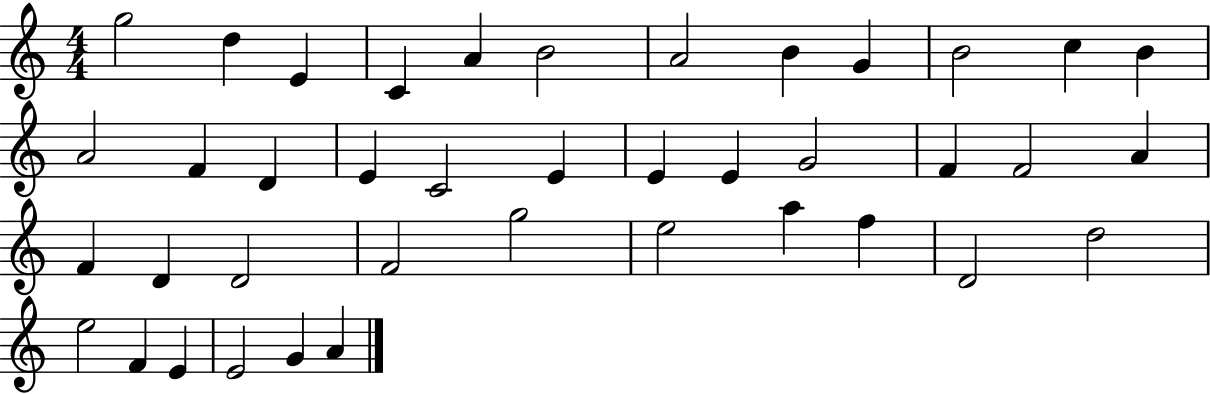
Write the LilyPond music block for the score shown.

{
  \clef treble
  \numericTimeSignature
  \time 4/4
  \key c \major
  g''2 d''4 e'4 | c'4 a'4 b'2 | a'2 b'4 g'4 | b'2 c''4 b'4 | \break a'2 f'4 d'4 | e'4 c'2 e'4 | e'4 e'4 g'2 | f'4 f'2 a'4 | \break f'4 d'4 d'2 | f'2 g''2 | e''2 a''4 f''4 | d'2 d''2 | \break e''2 f'4 e'4 | e'2 g'4 a'4 | \bar "|."
}